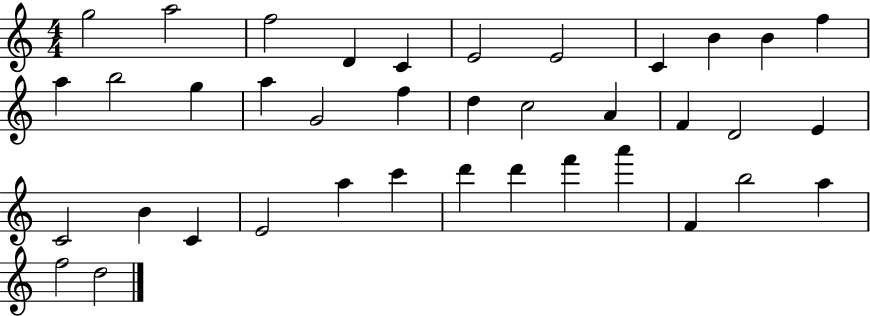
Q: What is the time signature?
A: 4/4